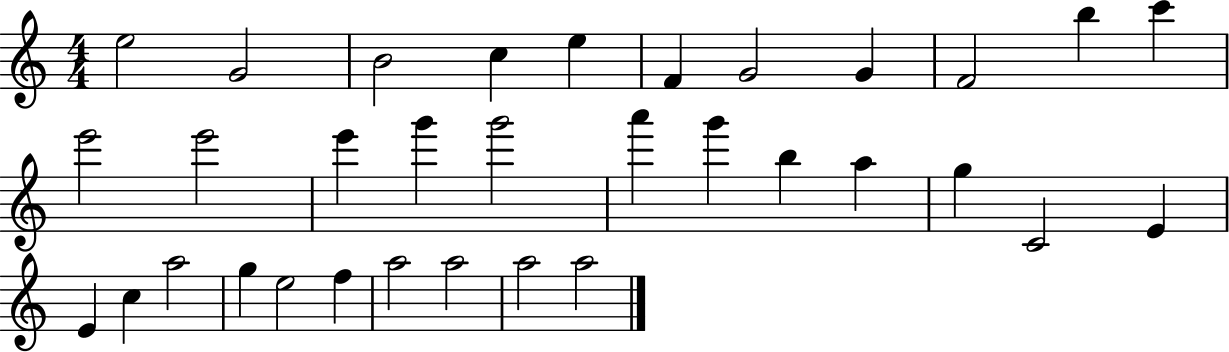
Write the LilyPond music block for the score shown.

{
  \clef treble
  \numericTimeSignature
  \time 4/4
  \key c \major
  e''2 g'2 | b'2 c''4 e''4 | f'4 g'2 g'4 | f'2 b''4 c'''4 | \break e'''2 e'''2 | e'''4 g'''4 g'''2 | a'''4 g'''4 b''4 a''4 | g''4 c'2 e'4 | \break e'4 c''4 a''2 | g''4 e''2 f''4 | a''2 a''2 | a''2 a''2 | \break \bar "|."
}